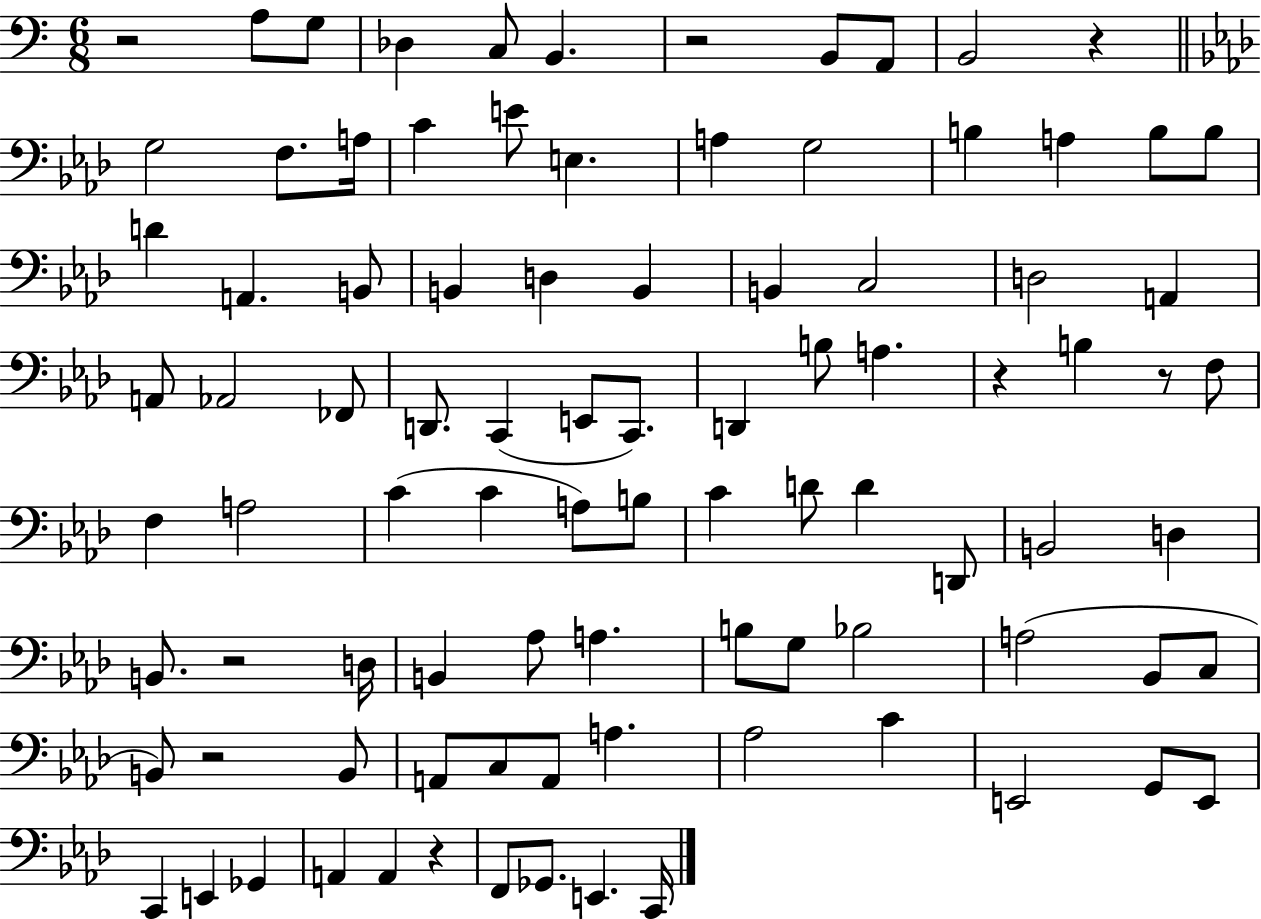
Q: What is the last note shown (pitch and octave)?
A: C2